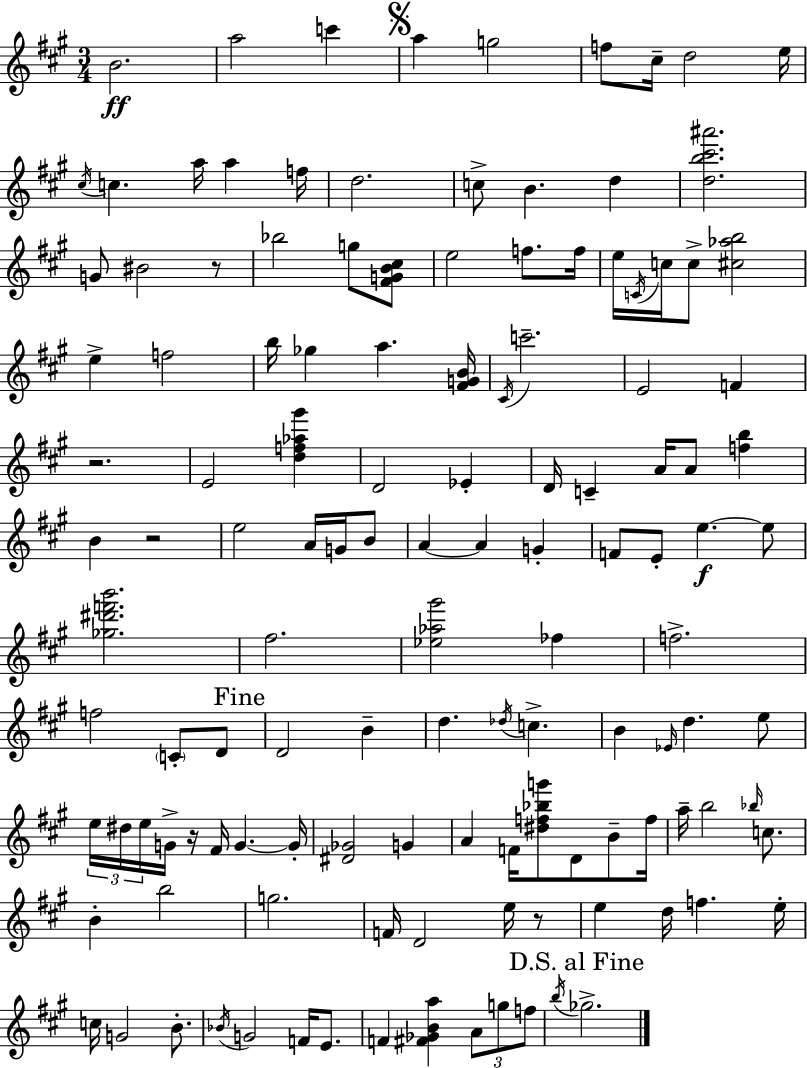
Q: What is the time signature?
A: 3/4